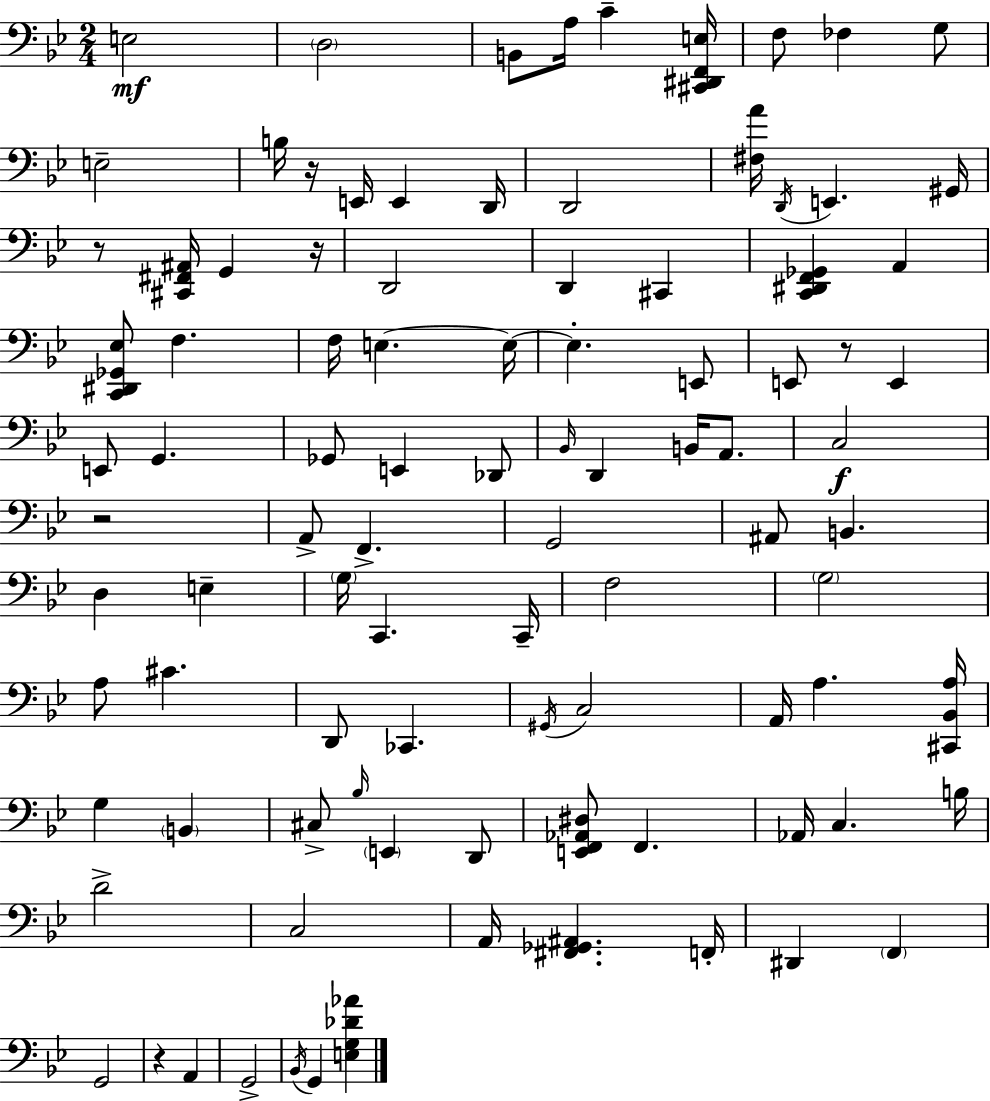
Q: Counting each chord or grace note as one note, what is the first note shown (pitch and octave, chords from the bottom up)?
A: E3